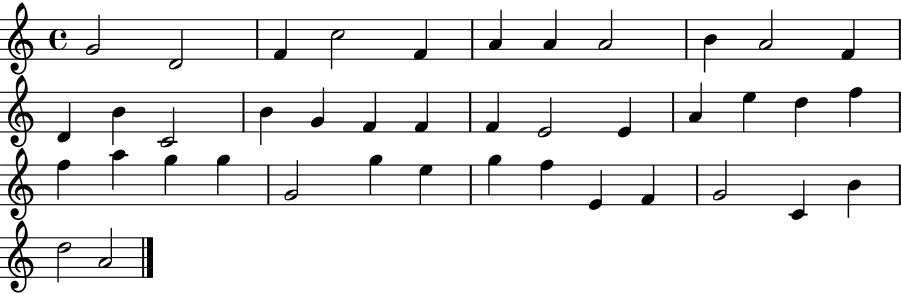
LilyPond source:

{
  \clef treble
  \time 4/4
  \defaultTimeSignature
  \key c \major
  g'2 d'2 | f'4 c''2 f'4 | a'4 a'4 a'2 | b'4 a'2 f'4 | \break d'4 b'4 c'2 | b'4 g'4 f'4 f'4 | f'4 e'2 e'4 | a'4 e''4 d''4 f''4 | \break f''4 a''4 g''4 g''4 | g'2 g''4 e''4 | g''4 f''4 e'4 f'4 | g'2 c'4 b'4 | \break d''2 a'2 | \bar "|."
}